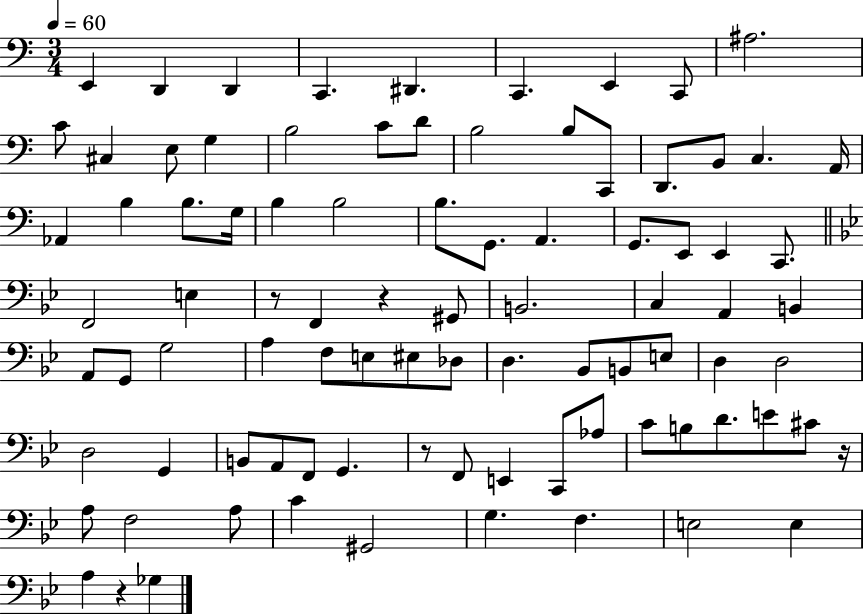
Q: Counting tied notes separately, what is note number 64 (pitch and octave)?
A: G2